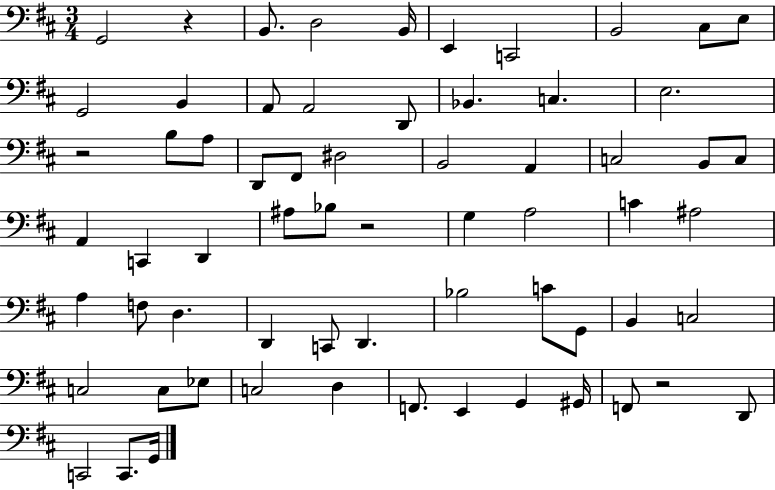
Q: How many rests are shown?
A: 4